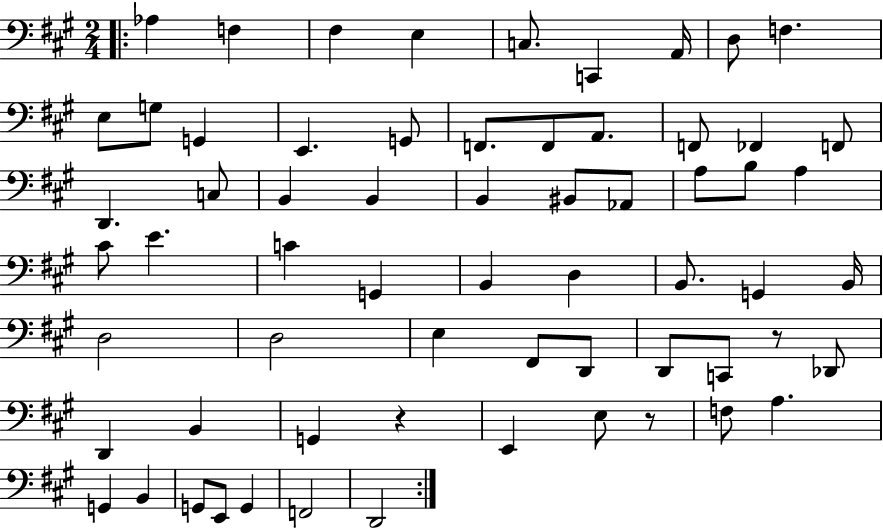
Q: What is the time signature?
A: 2/4